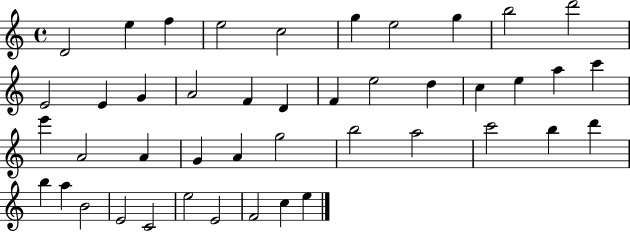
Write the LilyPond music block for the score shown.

{
  \clef treble
  \time 4/4
  \defaultTimeSignature
  \key c \major
  d'2 e''4 f''4 | e''2 c''2 | g''4 e''2 g''4 | b''2 d'''2 | \break e'2 e'4 g'4 | a'2 f'4 d'4 | f'4 e''2 d''4 | c''4 e''4 a''4 c'''4 | \break e'''4 a'2 a'4 | g'4 a'4 g''2 | b''2 a''2 | c'''2 b''4 d'''4 | \break b''4 a''4 b'2 | e'2 c'2 | e''2 e'2 | f'2 c''4 e''4 | \break \bar "|."
}